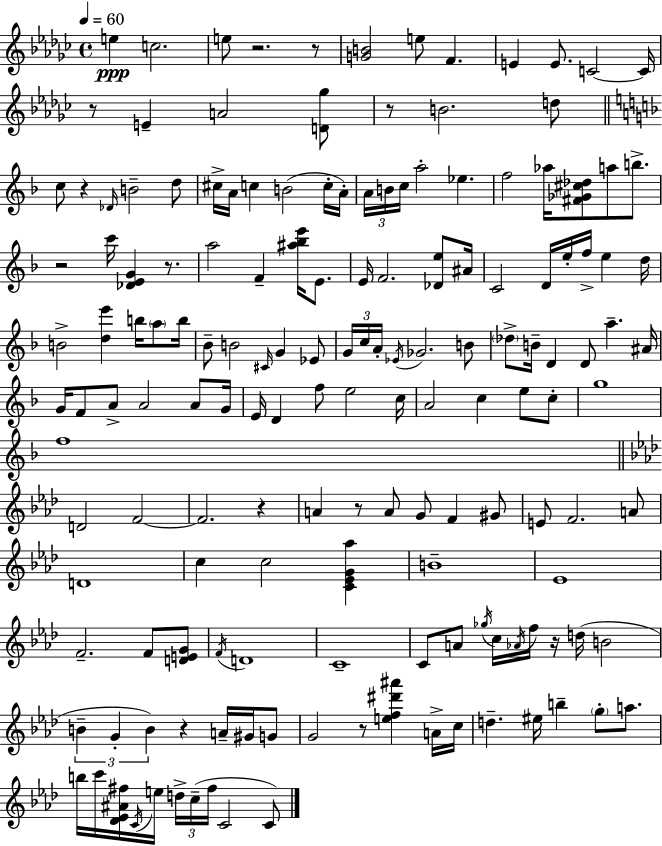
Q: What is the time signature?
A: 4/4